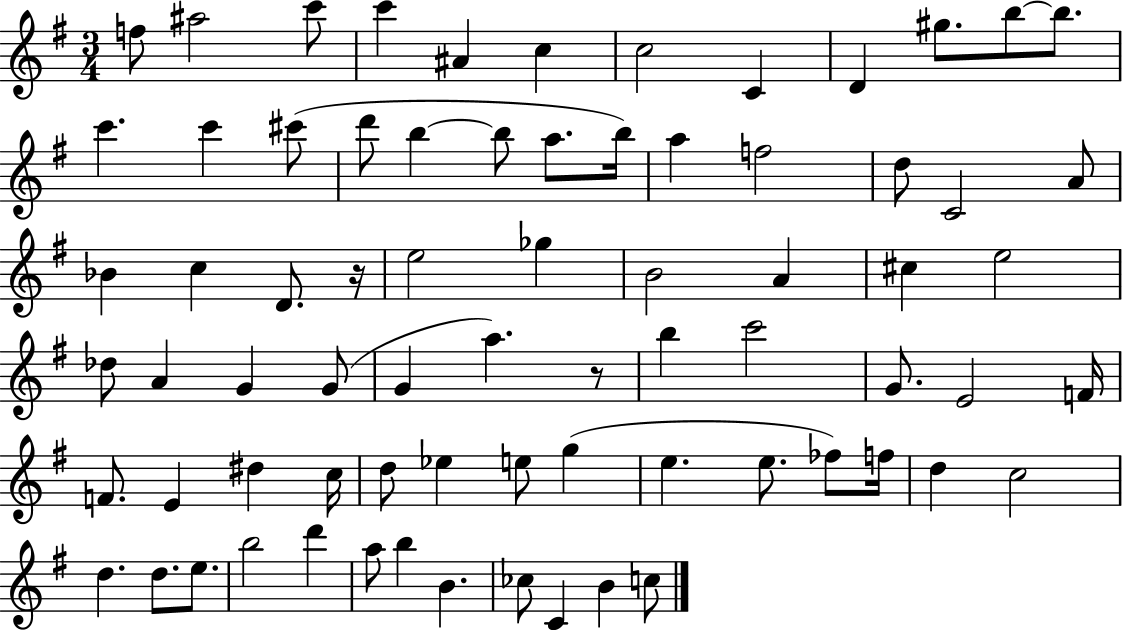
{
  \clef treble
  \numericTimeSignature
  \time 3/4
  \key g \major
  f''8 ais''2 c'''8 | c'''4 ais'4 c''4 | c''2 c'4 | d'4 gis''8. b''8~ b''8. | \break c'''4. c'''4 cis'''8( | d'''8 b''4~ b''8 a''8. b''16) | a''4 f''2 | d''8 c'2 a'8 | \break bes'4 c''4 d'8. r16 | e''2 ges''4 | b'2 a'4 | cis''4 e''2 | \break des''8 a'4 g'4 g'8( | g'4 a''4.) r8 | b''4 c'''2 | g'8. e'2 f'16 | \break f'8. e'4 dis''4 c''16 | d''8 ees''4 e''8 g''4( | e''4. e''8. fes''8) f''16 | d''4 c''2 | \break d''4. d''8. e''8. | b''2 d'''4 | a''8 b''4 b'4. | ces''8 c'4 b'4 c''8 | \break \bar "|."
}